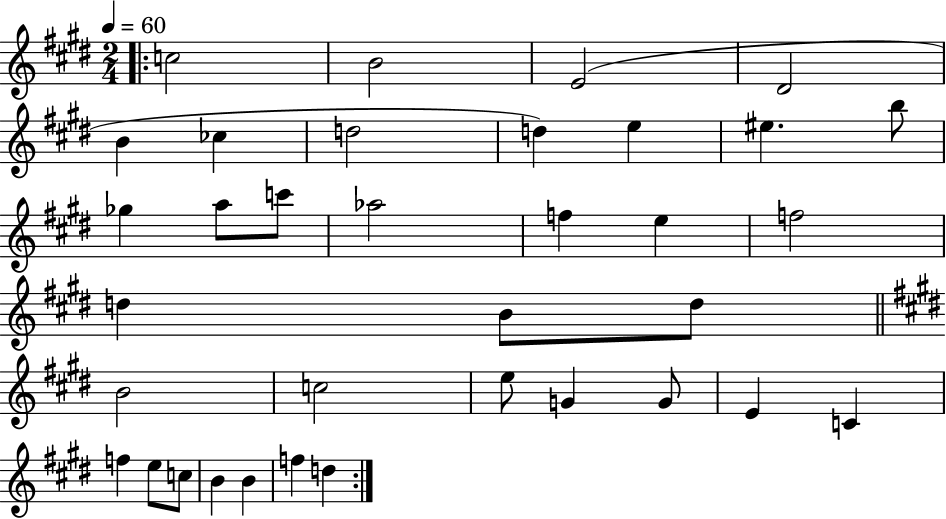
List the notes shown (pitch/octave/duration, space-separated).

C5/h B4/h E4/h D#4/h B4/q Cb5/q D5/h D5/q E5/q E#5/q. B5/e Gb5/q A5/e C6/e Ab5/h F5/q E5/q F5/h D5/q B4/e D5/e B4/h C5/h E5/e G4/q G4/e E4/q C4/q F5/q E5/e C5/e B4/q B4/q F5/q D5/q